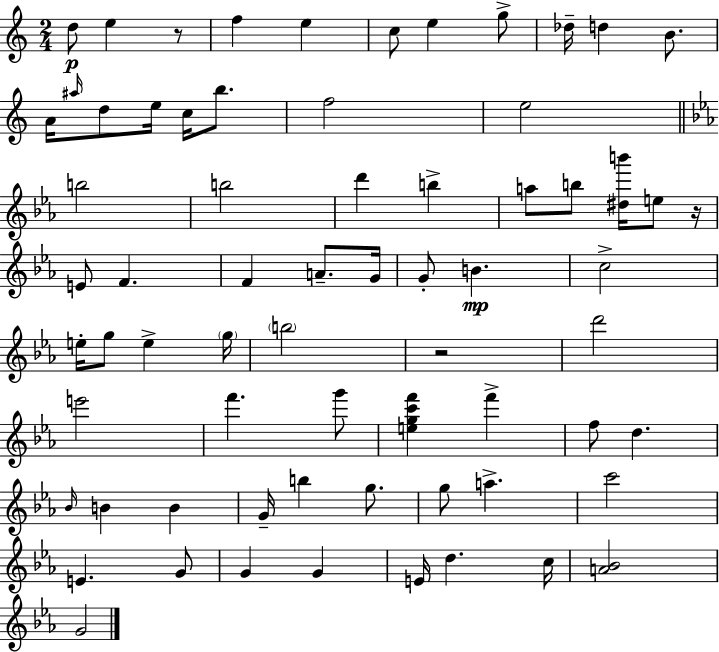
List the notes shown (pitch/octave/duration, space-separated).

D5/e E5/q R/e F5/q E5/q C5/e E5/q G5/e Db5/s D5/q B4/e. A4/s {A#5/s} D5/e E5/s C5/s B5/e. F5/h E5/h B5/h B5/h D6/q B5/q A5/e B5/e [D#5,B6]/s E5/e R/s E4/e F4/q. F4/q A4/e. G4/s G4/e B4/q. C5/h E5/s G5/e E5/q G5/s B5/h R/h D6/h E6/h F6/q. G6/e [E5,G5,C6,F6]/q F6/q F5/e D5/q. {Bb4/s} B4/q B4/q G4/s B5/q G5/e. G5/e A5/q. C6/h E4/q. G4/e G4/q G4/q E4/s D5/q. C5/s [A4,Bb4]/h G4/h